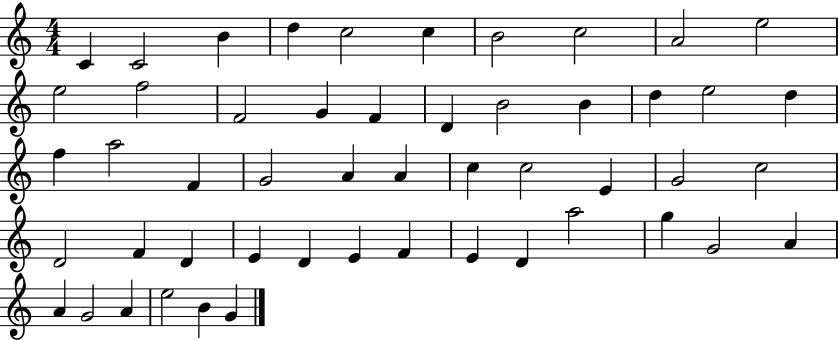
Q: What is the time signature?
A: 4/4